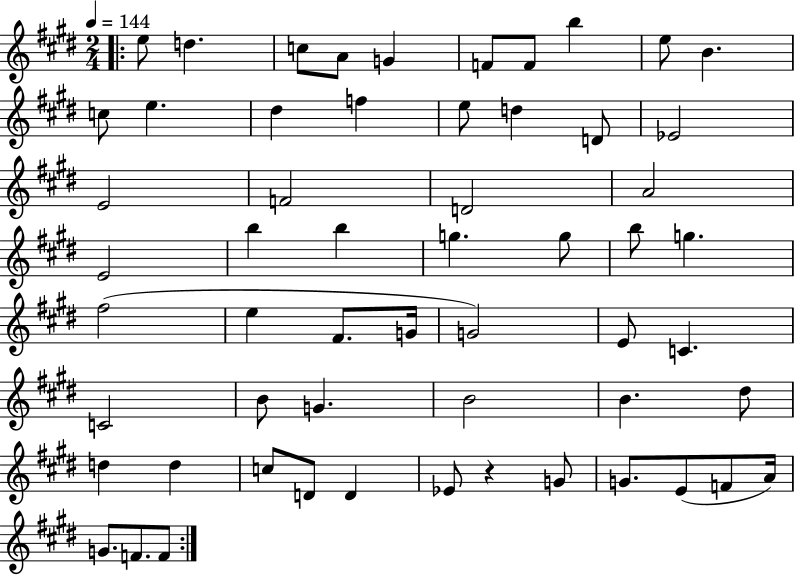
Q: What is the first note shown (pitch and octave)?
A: E5